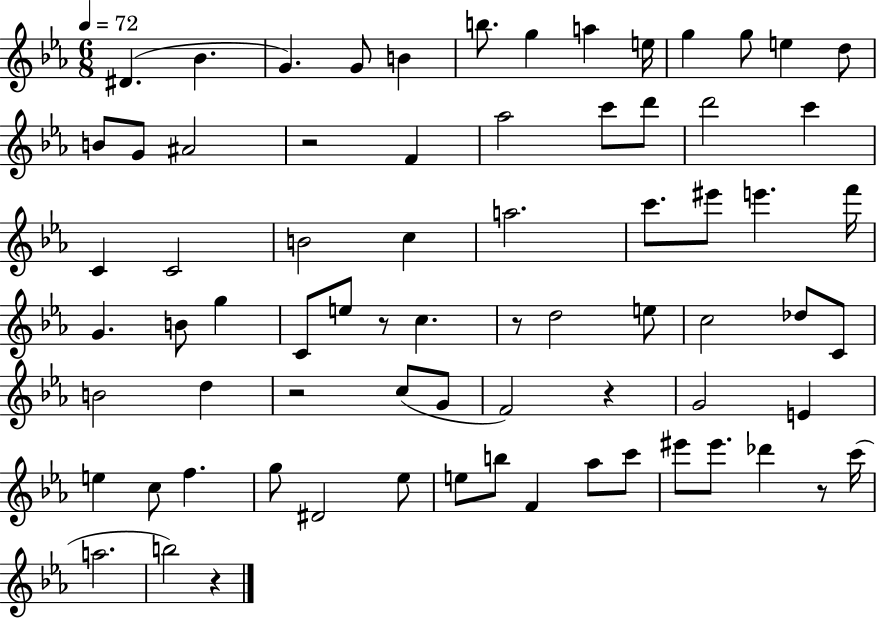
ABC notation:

X:1
T:
M:6/8
L:1/8
Q:1/4=72
K:Eb
(^D3 B3 | G3) G =B2 | =b3/2 g2 =a2 =e/2 | g2 g =e2 d |
=B G ^A4 | z4 F2 | a4 c' d' | d'4 c'2 |
C2 C4 | =B4 c2 | =a6 | c'3/2 ^e' =e'3 f'/2 |
G3 =B g2 | C =e z c3 | z d4 =e | c4 _d C |
=B4 d2 | z4 (c G | F4) z2 | G4 =E2 |
=e2 c f3 | g ^D4 e | =e =b F2 a c' | ^e' ^e'3/2 _d'2 z (c'/2 |
=a6 | =b4) z2 |]